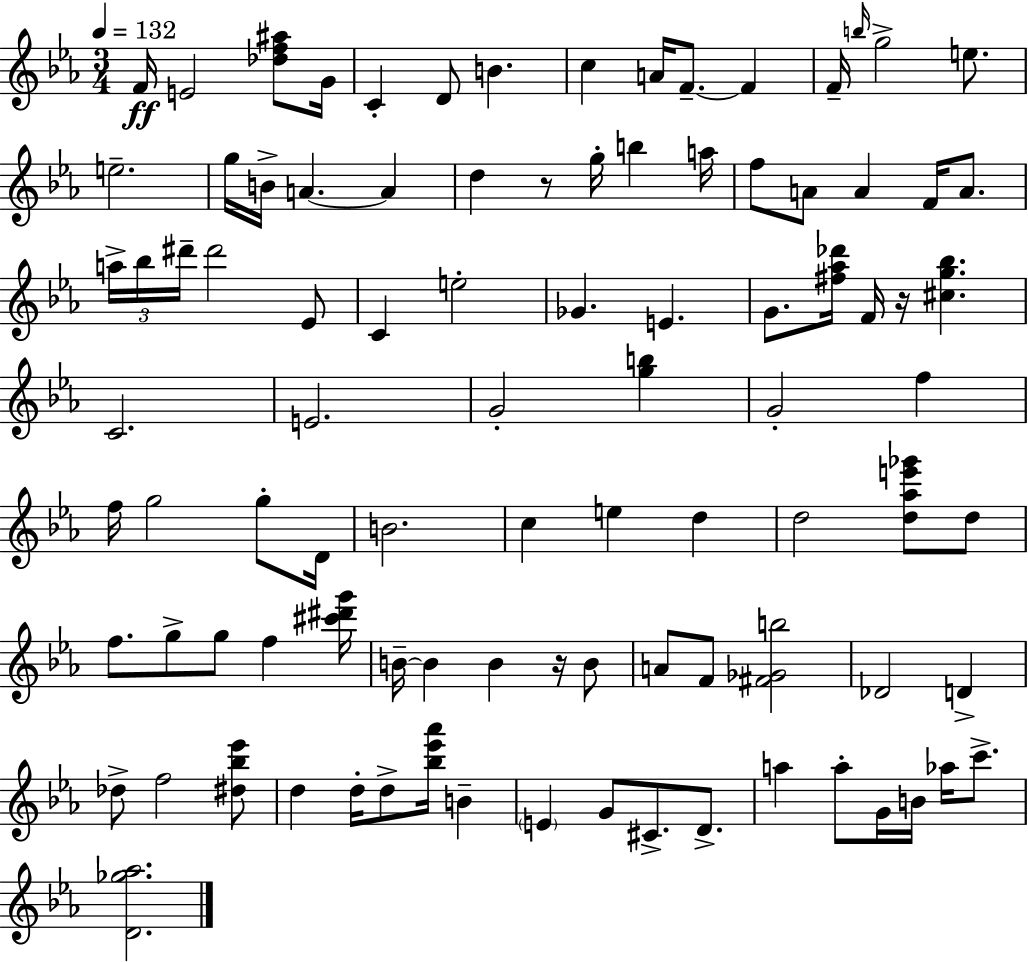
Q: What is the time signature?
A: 3/4